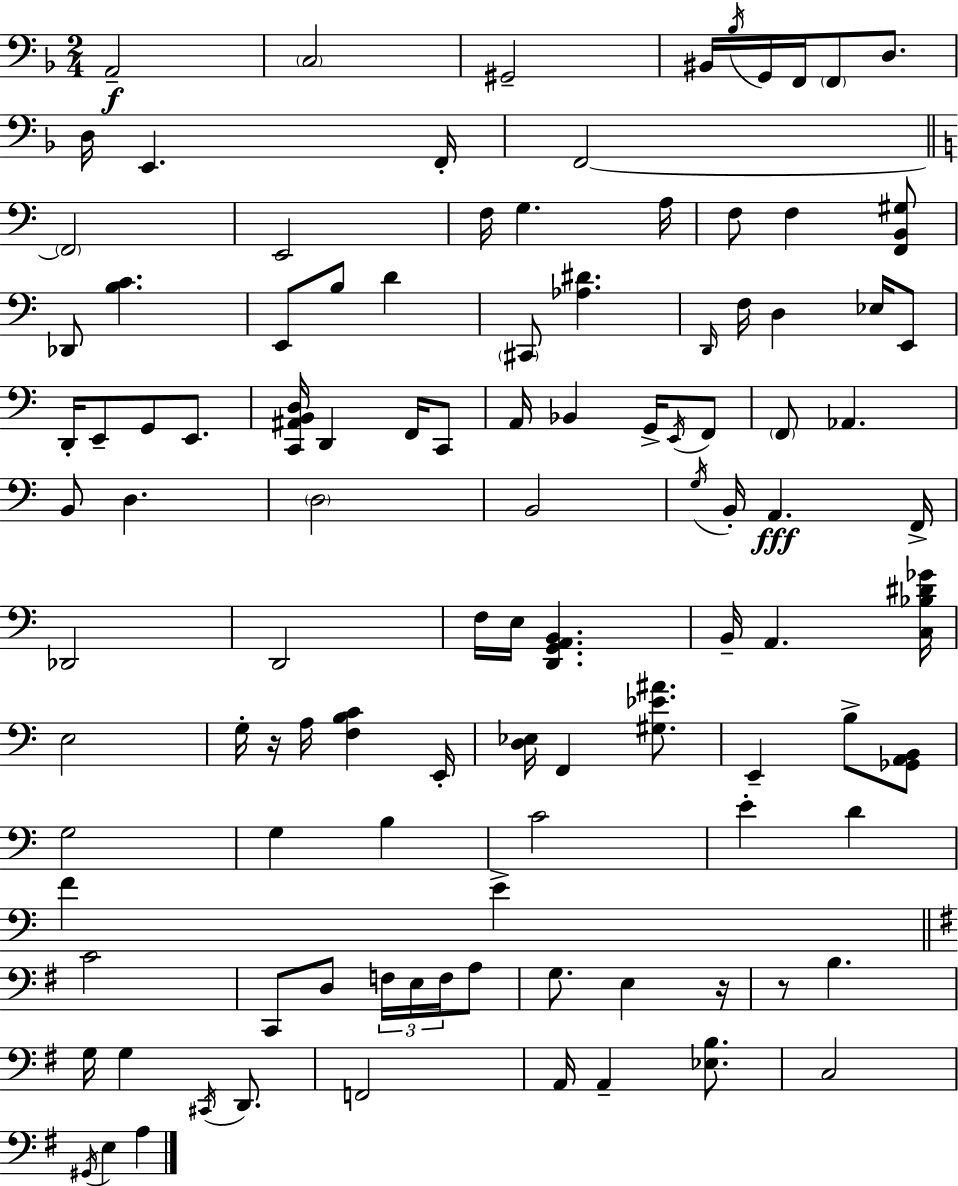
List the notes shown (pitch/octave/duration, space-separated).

A2/h C3/h G#2/h B#2/s {Bb3/s} G2/s F2/s F2/e D3/e. D3/s E2/q. F2/s F2/h F2/h E2/h F3/s G3/q. A3/s F3/e F3/q [F2,B2,G#3]/e Db2/e [B3,C4]/q. E2/e B3/e D4/q C#2/e [Ab3,D#4]/q. {D2/s} F3/s D3/q Eb3/s E2/e D2/s E2/e G2/e E2/e. [C2,A#2,B2,D3]/s D2/q F2/s C2/e A2/s Bb2/q G2/s {E2/s} F2/e F2/e Ab2/q. B2/e D3/q. D3/h B2/h {G3/s} B2/s A2/q. F2/s Db2/h D2/h F3/s E3/s [D2,G2,A2,B2]/q. B2/s A2/q. [C3,Bb3,D#4,Gb4]/s E3/h G3/s R/s A3/s [F3,B3,C4]/q E2/s [D3,Eb3]/s F2/q [G#3,Eb4,A#4]/e. E2/q B3/e [Gb2,A2,B2]/e G3/h G3/q B3/q C4/h E4/q D4/q F4/q E4/q C4/h C2/e D3/e 3(F3/s E3/s F3/s) A3/e G3/e. E3/q R/s R/e B3/q. G3/s G3/q {C#2/s} D2/e. F2/h A2/s A2/q [Eb3,B3]/e. C3/h {G#2/s} E3/q A3/q